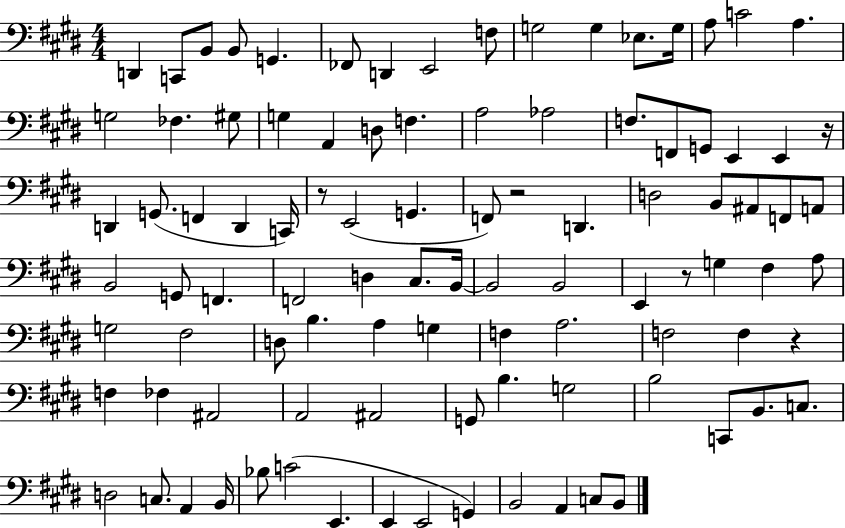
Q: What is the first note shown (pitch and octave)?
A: D2